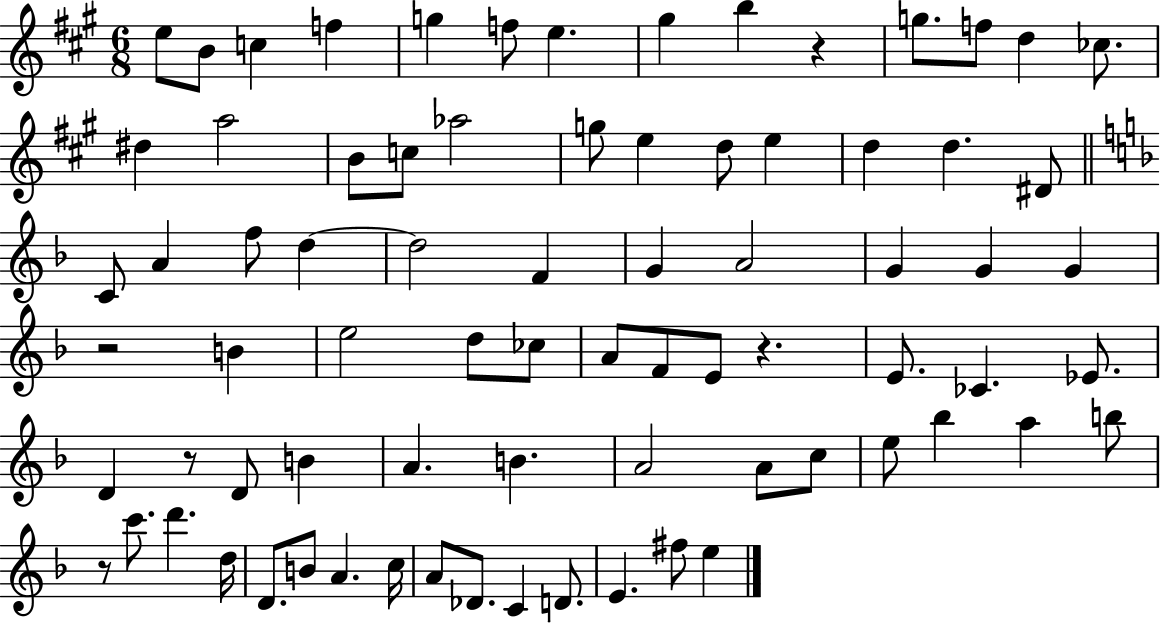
{
  \clef treble
  \numericTimeSignature
  \time 6/8
  \key a \major
  e''8 b'8 c''4 f''4 | g''4 f''8 e''4. | gis''4 b''4 r4 | g''8. f''8 d''4 ces''8. | \break dis''4 a''2 | b'8 c''8 aes''2 | g''8 e''4 d''8 e''4 | d''4 d''4. dis'8 | \break \bar "||" \break \key f \major c'8 a'4 f''8 d''4~ | d''2 f'4 | g'4 a'2 | g'4 g'4 g'4 | \break r2 b'4 | e''2 d''8 ces''8 | a'8 f'8 e'8 r4. | e'8. ces'4. ees'8. | \break d'4 r8 d'8 b'4 | a'4. b'4. | a'2 a'8 c''8 | e''8 bes''4 a''4 b''8 | \break r8 c'''8. d'''4. d''16 | d'8. b'8 a'4. c''16 | a'8 des'8. c'4 d'8. | e'4. fis''8 e''4 | \break \bar "|."
}